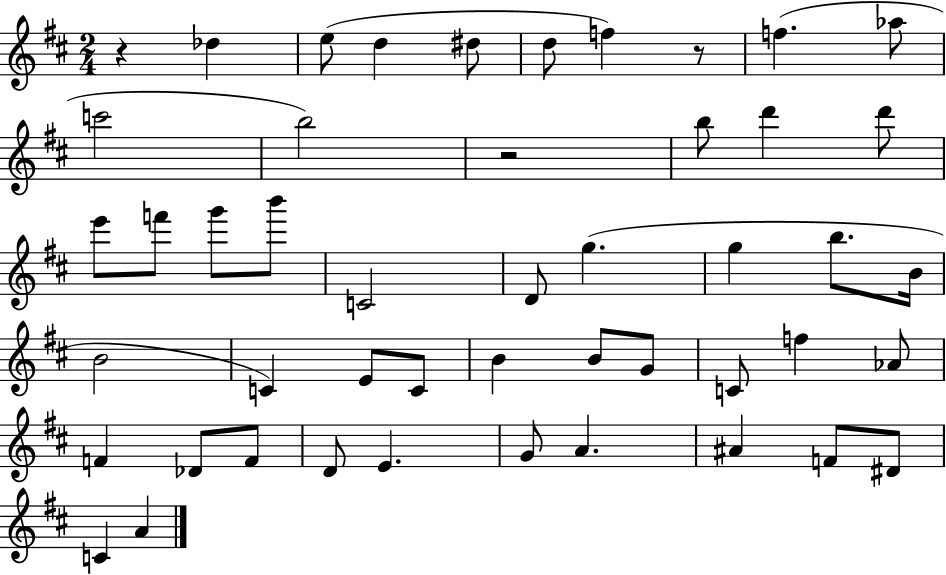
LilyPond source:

{
  \clef treble
  \numericTimeSignature
  \time 2/4
  \key d \major
  r4 des''4 | e''8( d''4 dis''8 | d''8 f''4) r8 | f''4.( aes''8 | \break c'''2 | b''2) | r2 | b''8 d'''4 d'''8 | \break e'''8 f'''8 g'''8 b'''8 | c'2 | d'8 g''4.( | g''4 b''8. b'16 | \break b'2 | c'4) e'8 c'8 | b'4 b'8 g'8 | c'8 f''4 aes'8 | \break f'4 des'8 f'8 | d'8 e'4. | g'8 a'4. | ais'4 f'8 dis'8 | \break c'4 a'4 | \bar "|."
}